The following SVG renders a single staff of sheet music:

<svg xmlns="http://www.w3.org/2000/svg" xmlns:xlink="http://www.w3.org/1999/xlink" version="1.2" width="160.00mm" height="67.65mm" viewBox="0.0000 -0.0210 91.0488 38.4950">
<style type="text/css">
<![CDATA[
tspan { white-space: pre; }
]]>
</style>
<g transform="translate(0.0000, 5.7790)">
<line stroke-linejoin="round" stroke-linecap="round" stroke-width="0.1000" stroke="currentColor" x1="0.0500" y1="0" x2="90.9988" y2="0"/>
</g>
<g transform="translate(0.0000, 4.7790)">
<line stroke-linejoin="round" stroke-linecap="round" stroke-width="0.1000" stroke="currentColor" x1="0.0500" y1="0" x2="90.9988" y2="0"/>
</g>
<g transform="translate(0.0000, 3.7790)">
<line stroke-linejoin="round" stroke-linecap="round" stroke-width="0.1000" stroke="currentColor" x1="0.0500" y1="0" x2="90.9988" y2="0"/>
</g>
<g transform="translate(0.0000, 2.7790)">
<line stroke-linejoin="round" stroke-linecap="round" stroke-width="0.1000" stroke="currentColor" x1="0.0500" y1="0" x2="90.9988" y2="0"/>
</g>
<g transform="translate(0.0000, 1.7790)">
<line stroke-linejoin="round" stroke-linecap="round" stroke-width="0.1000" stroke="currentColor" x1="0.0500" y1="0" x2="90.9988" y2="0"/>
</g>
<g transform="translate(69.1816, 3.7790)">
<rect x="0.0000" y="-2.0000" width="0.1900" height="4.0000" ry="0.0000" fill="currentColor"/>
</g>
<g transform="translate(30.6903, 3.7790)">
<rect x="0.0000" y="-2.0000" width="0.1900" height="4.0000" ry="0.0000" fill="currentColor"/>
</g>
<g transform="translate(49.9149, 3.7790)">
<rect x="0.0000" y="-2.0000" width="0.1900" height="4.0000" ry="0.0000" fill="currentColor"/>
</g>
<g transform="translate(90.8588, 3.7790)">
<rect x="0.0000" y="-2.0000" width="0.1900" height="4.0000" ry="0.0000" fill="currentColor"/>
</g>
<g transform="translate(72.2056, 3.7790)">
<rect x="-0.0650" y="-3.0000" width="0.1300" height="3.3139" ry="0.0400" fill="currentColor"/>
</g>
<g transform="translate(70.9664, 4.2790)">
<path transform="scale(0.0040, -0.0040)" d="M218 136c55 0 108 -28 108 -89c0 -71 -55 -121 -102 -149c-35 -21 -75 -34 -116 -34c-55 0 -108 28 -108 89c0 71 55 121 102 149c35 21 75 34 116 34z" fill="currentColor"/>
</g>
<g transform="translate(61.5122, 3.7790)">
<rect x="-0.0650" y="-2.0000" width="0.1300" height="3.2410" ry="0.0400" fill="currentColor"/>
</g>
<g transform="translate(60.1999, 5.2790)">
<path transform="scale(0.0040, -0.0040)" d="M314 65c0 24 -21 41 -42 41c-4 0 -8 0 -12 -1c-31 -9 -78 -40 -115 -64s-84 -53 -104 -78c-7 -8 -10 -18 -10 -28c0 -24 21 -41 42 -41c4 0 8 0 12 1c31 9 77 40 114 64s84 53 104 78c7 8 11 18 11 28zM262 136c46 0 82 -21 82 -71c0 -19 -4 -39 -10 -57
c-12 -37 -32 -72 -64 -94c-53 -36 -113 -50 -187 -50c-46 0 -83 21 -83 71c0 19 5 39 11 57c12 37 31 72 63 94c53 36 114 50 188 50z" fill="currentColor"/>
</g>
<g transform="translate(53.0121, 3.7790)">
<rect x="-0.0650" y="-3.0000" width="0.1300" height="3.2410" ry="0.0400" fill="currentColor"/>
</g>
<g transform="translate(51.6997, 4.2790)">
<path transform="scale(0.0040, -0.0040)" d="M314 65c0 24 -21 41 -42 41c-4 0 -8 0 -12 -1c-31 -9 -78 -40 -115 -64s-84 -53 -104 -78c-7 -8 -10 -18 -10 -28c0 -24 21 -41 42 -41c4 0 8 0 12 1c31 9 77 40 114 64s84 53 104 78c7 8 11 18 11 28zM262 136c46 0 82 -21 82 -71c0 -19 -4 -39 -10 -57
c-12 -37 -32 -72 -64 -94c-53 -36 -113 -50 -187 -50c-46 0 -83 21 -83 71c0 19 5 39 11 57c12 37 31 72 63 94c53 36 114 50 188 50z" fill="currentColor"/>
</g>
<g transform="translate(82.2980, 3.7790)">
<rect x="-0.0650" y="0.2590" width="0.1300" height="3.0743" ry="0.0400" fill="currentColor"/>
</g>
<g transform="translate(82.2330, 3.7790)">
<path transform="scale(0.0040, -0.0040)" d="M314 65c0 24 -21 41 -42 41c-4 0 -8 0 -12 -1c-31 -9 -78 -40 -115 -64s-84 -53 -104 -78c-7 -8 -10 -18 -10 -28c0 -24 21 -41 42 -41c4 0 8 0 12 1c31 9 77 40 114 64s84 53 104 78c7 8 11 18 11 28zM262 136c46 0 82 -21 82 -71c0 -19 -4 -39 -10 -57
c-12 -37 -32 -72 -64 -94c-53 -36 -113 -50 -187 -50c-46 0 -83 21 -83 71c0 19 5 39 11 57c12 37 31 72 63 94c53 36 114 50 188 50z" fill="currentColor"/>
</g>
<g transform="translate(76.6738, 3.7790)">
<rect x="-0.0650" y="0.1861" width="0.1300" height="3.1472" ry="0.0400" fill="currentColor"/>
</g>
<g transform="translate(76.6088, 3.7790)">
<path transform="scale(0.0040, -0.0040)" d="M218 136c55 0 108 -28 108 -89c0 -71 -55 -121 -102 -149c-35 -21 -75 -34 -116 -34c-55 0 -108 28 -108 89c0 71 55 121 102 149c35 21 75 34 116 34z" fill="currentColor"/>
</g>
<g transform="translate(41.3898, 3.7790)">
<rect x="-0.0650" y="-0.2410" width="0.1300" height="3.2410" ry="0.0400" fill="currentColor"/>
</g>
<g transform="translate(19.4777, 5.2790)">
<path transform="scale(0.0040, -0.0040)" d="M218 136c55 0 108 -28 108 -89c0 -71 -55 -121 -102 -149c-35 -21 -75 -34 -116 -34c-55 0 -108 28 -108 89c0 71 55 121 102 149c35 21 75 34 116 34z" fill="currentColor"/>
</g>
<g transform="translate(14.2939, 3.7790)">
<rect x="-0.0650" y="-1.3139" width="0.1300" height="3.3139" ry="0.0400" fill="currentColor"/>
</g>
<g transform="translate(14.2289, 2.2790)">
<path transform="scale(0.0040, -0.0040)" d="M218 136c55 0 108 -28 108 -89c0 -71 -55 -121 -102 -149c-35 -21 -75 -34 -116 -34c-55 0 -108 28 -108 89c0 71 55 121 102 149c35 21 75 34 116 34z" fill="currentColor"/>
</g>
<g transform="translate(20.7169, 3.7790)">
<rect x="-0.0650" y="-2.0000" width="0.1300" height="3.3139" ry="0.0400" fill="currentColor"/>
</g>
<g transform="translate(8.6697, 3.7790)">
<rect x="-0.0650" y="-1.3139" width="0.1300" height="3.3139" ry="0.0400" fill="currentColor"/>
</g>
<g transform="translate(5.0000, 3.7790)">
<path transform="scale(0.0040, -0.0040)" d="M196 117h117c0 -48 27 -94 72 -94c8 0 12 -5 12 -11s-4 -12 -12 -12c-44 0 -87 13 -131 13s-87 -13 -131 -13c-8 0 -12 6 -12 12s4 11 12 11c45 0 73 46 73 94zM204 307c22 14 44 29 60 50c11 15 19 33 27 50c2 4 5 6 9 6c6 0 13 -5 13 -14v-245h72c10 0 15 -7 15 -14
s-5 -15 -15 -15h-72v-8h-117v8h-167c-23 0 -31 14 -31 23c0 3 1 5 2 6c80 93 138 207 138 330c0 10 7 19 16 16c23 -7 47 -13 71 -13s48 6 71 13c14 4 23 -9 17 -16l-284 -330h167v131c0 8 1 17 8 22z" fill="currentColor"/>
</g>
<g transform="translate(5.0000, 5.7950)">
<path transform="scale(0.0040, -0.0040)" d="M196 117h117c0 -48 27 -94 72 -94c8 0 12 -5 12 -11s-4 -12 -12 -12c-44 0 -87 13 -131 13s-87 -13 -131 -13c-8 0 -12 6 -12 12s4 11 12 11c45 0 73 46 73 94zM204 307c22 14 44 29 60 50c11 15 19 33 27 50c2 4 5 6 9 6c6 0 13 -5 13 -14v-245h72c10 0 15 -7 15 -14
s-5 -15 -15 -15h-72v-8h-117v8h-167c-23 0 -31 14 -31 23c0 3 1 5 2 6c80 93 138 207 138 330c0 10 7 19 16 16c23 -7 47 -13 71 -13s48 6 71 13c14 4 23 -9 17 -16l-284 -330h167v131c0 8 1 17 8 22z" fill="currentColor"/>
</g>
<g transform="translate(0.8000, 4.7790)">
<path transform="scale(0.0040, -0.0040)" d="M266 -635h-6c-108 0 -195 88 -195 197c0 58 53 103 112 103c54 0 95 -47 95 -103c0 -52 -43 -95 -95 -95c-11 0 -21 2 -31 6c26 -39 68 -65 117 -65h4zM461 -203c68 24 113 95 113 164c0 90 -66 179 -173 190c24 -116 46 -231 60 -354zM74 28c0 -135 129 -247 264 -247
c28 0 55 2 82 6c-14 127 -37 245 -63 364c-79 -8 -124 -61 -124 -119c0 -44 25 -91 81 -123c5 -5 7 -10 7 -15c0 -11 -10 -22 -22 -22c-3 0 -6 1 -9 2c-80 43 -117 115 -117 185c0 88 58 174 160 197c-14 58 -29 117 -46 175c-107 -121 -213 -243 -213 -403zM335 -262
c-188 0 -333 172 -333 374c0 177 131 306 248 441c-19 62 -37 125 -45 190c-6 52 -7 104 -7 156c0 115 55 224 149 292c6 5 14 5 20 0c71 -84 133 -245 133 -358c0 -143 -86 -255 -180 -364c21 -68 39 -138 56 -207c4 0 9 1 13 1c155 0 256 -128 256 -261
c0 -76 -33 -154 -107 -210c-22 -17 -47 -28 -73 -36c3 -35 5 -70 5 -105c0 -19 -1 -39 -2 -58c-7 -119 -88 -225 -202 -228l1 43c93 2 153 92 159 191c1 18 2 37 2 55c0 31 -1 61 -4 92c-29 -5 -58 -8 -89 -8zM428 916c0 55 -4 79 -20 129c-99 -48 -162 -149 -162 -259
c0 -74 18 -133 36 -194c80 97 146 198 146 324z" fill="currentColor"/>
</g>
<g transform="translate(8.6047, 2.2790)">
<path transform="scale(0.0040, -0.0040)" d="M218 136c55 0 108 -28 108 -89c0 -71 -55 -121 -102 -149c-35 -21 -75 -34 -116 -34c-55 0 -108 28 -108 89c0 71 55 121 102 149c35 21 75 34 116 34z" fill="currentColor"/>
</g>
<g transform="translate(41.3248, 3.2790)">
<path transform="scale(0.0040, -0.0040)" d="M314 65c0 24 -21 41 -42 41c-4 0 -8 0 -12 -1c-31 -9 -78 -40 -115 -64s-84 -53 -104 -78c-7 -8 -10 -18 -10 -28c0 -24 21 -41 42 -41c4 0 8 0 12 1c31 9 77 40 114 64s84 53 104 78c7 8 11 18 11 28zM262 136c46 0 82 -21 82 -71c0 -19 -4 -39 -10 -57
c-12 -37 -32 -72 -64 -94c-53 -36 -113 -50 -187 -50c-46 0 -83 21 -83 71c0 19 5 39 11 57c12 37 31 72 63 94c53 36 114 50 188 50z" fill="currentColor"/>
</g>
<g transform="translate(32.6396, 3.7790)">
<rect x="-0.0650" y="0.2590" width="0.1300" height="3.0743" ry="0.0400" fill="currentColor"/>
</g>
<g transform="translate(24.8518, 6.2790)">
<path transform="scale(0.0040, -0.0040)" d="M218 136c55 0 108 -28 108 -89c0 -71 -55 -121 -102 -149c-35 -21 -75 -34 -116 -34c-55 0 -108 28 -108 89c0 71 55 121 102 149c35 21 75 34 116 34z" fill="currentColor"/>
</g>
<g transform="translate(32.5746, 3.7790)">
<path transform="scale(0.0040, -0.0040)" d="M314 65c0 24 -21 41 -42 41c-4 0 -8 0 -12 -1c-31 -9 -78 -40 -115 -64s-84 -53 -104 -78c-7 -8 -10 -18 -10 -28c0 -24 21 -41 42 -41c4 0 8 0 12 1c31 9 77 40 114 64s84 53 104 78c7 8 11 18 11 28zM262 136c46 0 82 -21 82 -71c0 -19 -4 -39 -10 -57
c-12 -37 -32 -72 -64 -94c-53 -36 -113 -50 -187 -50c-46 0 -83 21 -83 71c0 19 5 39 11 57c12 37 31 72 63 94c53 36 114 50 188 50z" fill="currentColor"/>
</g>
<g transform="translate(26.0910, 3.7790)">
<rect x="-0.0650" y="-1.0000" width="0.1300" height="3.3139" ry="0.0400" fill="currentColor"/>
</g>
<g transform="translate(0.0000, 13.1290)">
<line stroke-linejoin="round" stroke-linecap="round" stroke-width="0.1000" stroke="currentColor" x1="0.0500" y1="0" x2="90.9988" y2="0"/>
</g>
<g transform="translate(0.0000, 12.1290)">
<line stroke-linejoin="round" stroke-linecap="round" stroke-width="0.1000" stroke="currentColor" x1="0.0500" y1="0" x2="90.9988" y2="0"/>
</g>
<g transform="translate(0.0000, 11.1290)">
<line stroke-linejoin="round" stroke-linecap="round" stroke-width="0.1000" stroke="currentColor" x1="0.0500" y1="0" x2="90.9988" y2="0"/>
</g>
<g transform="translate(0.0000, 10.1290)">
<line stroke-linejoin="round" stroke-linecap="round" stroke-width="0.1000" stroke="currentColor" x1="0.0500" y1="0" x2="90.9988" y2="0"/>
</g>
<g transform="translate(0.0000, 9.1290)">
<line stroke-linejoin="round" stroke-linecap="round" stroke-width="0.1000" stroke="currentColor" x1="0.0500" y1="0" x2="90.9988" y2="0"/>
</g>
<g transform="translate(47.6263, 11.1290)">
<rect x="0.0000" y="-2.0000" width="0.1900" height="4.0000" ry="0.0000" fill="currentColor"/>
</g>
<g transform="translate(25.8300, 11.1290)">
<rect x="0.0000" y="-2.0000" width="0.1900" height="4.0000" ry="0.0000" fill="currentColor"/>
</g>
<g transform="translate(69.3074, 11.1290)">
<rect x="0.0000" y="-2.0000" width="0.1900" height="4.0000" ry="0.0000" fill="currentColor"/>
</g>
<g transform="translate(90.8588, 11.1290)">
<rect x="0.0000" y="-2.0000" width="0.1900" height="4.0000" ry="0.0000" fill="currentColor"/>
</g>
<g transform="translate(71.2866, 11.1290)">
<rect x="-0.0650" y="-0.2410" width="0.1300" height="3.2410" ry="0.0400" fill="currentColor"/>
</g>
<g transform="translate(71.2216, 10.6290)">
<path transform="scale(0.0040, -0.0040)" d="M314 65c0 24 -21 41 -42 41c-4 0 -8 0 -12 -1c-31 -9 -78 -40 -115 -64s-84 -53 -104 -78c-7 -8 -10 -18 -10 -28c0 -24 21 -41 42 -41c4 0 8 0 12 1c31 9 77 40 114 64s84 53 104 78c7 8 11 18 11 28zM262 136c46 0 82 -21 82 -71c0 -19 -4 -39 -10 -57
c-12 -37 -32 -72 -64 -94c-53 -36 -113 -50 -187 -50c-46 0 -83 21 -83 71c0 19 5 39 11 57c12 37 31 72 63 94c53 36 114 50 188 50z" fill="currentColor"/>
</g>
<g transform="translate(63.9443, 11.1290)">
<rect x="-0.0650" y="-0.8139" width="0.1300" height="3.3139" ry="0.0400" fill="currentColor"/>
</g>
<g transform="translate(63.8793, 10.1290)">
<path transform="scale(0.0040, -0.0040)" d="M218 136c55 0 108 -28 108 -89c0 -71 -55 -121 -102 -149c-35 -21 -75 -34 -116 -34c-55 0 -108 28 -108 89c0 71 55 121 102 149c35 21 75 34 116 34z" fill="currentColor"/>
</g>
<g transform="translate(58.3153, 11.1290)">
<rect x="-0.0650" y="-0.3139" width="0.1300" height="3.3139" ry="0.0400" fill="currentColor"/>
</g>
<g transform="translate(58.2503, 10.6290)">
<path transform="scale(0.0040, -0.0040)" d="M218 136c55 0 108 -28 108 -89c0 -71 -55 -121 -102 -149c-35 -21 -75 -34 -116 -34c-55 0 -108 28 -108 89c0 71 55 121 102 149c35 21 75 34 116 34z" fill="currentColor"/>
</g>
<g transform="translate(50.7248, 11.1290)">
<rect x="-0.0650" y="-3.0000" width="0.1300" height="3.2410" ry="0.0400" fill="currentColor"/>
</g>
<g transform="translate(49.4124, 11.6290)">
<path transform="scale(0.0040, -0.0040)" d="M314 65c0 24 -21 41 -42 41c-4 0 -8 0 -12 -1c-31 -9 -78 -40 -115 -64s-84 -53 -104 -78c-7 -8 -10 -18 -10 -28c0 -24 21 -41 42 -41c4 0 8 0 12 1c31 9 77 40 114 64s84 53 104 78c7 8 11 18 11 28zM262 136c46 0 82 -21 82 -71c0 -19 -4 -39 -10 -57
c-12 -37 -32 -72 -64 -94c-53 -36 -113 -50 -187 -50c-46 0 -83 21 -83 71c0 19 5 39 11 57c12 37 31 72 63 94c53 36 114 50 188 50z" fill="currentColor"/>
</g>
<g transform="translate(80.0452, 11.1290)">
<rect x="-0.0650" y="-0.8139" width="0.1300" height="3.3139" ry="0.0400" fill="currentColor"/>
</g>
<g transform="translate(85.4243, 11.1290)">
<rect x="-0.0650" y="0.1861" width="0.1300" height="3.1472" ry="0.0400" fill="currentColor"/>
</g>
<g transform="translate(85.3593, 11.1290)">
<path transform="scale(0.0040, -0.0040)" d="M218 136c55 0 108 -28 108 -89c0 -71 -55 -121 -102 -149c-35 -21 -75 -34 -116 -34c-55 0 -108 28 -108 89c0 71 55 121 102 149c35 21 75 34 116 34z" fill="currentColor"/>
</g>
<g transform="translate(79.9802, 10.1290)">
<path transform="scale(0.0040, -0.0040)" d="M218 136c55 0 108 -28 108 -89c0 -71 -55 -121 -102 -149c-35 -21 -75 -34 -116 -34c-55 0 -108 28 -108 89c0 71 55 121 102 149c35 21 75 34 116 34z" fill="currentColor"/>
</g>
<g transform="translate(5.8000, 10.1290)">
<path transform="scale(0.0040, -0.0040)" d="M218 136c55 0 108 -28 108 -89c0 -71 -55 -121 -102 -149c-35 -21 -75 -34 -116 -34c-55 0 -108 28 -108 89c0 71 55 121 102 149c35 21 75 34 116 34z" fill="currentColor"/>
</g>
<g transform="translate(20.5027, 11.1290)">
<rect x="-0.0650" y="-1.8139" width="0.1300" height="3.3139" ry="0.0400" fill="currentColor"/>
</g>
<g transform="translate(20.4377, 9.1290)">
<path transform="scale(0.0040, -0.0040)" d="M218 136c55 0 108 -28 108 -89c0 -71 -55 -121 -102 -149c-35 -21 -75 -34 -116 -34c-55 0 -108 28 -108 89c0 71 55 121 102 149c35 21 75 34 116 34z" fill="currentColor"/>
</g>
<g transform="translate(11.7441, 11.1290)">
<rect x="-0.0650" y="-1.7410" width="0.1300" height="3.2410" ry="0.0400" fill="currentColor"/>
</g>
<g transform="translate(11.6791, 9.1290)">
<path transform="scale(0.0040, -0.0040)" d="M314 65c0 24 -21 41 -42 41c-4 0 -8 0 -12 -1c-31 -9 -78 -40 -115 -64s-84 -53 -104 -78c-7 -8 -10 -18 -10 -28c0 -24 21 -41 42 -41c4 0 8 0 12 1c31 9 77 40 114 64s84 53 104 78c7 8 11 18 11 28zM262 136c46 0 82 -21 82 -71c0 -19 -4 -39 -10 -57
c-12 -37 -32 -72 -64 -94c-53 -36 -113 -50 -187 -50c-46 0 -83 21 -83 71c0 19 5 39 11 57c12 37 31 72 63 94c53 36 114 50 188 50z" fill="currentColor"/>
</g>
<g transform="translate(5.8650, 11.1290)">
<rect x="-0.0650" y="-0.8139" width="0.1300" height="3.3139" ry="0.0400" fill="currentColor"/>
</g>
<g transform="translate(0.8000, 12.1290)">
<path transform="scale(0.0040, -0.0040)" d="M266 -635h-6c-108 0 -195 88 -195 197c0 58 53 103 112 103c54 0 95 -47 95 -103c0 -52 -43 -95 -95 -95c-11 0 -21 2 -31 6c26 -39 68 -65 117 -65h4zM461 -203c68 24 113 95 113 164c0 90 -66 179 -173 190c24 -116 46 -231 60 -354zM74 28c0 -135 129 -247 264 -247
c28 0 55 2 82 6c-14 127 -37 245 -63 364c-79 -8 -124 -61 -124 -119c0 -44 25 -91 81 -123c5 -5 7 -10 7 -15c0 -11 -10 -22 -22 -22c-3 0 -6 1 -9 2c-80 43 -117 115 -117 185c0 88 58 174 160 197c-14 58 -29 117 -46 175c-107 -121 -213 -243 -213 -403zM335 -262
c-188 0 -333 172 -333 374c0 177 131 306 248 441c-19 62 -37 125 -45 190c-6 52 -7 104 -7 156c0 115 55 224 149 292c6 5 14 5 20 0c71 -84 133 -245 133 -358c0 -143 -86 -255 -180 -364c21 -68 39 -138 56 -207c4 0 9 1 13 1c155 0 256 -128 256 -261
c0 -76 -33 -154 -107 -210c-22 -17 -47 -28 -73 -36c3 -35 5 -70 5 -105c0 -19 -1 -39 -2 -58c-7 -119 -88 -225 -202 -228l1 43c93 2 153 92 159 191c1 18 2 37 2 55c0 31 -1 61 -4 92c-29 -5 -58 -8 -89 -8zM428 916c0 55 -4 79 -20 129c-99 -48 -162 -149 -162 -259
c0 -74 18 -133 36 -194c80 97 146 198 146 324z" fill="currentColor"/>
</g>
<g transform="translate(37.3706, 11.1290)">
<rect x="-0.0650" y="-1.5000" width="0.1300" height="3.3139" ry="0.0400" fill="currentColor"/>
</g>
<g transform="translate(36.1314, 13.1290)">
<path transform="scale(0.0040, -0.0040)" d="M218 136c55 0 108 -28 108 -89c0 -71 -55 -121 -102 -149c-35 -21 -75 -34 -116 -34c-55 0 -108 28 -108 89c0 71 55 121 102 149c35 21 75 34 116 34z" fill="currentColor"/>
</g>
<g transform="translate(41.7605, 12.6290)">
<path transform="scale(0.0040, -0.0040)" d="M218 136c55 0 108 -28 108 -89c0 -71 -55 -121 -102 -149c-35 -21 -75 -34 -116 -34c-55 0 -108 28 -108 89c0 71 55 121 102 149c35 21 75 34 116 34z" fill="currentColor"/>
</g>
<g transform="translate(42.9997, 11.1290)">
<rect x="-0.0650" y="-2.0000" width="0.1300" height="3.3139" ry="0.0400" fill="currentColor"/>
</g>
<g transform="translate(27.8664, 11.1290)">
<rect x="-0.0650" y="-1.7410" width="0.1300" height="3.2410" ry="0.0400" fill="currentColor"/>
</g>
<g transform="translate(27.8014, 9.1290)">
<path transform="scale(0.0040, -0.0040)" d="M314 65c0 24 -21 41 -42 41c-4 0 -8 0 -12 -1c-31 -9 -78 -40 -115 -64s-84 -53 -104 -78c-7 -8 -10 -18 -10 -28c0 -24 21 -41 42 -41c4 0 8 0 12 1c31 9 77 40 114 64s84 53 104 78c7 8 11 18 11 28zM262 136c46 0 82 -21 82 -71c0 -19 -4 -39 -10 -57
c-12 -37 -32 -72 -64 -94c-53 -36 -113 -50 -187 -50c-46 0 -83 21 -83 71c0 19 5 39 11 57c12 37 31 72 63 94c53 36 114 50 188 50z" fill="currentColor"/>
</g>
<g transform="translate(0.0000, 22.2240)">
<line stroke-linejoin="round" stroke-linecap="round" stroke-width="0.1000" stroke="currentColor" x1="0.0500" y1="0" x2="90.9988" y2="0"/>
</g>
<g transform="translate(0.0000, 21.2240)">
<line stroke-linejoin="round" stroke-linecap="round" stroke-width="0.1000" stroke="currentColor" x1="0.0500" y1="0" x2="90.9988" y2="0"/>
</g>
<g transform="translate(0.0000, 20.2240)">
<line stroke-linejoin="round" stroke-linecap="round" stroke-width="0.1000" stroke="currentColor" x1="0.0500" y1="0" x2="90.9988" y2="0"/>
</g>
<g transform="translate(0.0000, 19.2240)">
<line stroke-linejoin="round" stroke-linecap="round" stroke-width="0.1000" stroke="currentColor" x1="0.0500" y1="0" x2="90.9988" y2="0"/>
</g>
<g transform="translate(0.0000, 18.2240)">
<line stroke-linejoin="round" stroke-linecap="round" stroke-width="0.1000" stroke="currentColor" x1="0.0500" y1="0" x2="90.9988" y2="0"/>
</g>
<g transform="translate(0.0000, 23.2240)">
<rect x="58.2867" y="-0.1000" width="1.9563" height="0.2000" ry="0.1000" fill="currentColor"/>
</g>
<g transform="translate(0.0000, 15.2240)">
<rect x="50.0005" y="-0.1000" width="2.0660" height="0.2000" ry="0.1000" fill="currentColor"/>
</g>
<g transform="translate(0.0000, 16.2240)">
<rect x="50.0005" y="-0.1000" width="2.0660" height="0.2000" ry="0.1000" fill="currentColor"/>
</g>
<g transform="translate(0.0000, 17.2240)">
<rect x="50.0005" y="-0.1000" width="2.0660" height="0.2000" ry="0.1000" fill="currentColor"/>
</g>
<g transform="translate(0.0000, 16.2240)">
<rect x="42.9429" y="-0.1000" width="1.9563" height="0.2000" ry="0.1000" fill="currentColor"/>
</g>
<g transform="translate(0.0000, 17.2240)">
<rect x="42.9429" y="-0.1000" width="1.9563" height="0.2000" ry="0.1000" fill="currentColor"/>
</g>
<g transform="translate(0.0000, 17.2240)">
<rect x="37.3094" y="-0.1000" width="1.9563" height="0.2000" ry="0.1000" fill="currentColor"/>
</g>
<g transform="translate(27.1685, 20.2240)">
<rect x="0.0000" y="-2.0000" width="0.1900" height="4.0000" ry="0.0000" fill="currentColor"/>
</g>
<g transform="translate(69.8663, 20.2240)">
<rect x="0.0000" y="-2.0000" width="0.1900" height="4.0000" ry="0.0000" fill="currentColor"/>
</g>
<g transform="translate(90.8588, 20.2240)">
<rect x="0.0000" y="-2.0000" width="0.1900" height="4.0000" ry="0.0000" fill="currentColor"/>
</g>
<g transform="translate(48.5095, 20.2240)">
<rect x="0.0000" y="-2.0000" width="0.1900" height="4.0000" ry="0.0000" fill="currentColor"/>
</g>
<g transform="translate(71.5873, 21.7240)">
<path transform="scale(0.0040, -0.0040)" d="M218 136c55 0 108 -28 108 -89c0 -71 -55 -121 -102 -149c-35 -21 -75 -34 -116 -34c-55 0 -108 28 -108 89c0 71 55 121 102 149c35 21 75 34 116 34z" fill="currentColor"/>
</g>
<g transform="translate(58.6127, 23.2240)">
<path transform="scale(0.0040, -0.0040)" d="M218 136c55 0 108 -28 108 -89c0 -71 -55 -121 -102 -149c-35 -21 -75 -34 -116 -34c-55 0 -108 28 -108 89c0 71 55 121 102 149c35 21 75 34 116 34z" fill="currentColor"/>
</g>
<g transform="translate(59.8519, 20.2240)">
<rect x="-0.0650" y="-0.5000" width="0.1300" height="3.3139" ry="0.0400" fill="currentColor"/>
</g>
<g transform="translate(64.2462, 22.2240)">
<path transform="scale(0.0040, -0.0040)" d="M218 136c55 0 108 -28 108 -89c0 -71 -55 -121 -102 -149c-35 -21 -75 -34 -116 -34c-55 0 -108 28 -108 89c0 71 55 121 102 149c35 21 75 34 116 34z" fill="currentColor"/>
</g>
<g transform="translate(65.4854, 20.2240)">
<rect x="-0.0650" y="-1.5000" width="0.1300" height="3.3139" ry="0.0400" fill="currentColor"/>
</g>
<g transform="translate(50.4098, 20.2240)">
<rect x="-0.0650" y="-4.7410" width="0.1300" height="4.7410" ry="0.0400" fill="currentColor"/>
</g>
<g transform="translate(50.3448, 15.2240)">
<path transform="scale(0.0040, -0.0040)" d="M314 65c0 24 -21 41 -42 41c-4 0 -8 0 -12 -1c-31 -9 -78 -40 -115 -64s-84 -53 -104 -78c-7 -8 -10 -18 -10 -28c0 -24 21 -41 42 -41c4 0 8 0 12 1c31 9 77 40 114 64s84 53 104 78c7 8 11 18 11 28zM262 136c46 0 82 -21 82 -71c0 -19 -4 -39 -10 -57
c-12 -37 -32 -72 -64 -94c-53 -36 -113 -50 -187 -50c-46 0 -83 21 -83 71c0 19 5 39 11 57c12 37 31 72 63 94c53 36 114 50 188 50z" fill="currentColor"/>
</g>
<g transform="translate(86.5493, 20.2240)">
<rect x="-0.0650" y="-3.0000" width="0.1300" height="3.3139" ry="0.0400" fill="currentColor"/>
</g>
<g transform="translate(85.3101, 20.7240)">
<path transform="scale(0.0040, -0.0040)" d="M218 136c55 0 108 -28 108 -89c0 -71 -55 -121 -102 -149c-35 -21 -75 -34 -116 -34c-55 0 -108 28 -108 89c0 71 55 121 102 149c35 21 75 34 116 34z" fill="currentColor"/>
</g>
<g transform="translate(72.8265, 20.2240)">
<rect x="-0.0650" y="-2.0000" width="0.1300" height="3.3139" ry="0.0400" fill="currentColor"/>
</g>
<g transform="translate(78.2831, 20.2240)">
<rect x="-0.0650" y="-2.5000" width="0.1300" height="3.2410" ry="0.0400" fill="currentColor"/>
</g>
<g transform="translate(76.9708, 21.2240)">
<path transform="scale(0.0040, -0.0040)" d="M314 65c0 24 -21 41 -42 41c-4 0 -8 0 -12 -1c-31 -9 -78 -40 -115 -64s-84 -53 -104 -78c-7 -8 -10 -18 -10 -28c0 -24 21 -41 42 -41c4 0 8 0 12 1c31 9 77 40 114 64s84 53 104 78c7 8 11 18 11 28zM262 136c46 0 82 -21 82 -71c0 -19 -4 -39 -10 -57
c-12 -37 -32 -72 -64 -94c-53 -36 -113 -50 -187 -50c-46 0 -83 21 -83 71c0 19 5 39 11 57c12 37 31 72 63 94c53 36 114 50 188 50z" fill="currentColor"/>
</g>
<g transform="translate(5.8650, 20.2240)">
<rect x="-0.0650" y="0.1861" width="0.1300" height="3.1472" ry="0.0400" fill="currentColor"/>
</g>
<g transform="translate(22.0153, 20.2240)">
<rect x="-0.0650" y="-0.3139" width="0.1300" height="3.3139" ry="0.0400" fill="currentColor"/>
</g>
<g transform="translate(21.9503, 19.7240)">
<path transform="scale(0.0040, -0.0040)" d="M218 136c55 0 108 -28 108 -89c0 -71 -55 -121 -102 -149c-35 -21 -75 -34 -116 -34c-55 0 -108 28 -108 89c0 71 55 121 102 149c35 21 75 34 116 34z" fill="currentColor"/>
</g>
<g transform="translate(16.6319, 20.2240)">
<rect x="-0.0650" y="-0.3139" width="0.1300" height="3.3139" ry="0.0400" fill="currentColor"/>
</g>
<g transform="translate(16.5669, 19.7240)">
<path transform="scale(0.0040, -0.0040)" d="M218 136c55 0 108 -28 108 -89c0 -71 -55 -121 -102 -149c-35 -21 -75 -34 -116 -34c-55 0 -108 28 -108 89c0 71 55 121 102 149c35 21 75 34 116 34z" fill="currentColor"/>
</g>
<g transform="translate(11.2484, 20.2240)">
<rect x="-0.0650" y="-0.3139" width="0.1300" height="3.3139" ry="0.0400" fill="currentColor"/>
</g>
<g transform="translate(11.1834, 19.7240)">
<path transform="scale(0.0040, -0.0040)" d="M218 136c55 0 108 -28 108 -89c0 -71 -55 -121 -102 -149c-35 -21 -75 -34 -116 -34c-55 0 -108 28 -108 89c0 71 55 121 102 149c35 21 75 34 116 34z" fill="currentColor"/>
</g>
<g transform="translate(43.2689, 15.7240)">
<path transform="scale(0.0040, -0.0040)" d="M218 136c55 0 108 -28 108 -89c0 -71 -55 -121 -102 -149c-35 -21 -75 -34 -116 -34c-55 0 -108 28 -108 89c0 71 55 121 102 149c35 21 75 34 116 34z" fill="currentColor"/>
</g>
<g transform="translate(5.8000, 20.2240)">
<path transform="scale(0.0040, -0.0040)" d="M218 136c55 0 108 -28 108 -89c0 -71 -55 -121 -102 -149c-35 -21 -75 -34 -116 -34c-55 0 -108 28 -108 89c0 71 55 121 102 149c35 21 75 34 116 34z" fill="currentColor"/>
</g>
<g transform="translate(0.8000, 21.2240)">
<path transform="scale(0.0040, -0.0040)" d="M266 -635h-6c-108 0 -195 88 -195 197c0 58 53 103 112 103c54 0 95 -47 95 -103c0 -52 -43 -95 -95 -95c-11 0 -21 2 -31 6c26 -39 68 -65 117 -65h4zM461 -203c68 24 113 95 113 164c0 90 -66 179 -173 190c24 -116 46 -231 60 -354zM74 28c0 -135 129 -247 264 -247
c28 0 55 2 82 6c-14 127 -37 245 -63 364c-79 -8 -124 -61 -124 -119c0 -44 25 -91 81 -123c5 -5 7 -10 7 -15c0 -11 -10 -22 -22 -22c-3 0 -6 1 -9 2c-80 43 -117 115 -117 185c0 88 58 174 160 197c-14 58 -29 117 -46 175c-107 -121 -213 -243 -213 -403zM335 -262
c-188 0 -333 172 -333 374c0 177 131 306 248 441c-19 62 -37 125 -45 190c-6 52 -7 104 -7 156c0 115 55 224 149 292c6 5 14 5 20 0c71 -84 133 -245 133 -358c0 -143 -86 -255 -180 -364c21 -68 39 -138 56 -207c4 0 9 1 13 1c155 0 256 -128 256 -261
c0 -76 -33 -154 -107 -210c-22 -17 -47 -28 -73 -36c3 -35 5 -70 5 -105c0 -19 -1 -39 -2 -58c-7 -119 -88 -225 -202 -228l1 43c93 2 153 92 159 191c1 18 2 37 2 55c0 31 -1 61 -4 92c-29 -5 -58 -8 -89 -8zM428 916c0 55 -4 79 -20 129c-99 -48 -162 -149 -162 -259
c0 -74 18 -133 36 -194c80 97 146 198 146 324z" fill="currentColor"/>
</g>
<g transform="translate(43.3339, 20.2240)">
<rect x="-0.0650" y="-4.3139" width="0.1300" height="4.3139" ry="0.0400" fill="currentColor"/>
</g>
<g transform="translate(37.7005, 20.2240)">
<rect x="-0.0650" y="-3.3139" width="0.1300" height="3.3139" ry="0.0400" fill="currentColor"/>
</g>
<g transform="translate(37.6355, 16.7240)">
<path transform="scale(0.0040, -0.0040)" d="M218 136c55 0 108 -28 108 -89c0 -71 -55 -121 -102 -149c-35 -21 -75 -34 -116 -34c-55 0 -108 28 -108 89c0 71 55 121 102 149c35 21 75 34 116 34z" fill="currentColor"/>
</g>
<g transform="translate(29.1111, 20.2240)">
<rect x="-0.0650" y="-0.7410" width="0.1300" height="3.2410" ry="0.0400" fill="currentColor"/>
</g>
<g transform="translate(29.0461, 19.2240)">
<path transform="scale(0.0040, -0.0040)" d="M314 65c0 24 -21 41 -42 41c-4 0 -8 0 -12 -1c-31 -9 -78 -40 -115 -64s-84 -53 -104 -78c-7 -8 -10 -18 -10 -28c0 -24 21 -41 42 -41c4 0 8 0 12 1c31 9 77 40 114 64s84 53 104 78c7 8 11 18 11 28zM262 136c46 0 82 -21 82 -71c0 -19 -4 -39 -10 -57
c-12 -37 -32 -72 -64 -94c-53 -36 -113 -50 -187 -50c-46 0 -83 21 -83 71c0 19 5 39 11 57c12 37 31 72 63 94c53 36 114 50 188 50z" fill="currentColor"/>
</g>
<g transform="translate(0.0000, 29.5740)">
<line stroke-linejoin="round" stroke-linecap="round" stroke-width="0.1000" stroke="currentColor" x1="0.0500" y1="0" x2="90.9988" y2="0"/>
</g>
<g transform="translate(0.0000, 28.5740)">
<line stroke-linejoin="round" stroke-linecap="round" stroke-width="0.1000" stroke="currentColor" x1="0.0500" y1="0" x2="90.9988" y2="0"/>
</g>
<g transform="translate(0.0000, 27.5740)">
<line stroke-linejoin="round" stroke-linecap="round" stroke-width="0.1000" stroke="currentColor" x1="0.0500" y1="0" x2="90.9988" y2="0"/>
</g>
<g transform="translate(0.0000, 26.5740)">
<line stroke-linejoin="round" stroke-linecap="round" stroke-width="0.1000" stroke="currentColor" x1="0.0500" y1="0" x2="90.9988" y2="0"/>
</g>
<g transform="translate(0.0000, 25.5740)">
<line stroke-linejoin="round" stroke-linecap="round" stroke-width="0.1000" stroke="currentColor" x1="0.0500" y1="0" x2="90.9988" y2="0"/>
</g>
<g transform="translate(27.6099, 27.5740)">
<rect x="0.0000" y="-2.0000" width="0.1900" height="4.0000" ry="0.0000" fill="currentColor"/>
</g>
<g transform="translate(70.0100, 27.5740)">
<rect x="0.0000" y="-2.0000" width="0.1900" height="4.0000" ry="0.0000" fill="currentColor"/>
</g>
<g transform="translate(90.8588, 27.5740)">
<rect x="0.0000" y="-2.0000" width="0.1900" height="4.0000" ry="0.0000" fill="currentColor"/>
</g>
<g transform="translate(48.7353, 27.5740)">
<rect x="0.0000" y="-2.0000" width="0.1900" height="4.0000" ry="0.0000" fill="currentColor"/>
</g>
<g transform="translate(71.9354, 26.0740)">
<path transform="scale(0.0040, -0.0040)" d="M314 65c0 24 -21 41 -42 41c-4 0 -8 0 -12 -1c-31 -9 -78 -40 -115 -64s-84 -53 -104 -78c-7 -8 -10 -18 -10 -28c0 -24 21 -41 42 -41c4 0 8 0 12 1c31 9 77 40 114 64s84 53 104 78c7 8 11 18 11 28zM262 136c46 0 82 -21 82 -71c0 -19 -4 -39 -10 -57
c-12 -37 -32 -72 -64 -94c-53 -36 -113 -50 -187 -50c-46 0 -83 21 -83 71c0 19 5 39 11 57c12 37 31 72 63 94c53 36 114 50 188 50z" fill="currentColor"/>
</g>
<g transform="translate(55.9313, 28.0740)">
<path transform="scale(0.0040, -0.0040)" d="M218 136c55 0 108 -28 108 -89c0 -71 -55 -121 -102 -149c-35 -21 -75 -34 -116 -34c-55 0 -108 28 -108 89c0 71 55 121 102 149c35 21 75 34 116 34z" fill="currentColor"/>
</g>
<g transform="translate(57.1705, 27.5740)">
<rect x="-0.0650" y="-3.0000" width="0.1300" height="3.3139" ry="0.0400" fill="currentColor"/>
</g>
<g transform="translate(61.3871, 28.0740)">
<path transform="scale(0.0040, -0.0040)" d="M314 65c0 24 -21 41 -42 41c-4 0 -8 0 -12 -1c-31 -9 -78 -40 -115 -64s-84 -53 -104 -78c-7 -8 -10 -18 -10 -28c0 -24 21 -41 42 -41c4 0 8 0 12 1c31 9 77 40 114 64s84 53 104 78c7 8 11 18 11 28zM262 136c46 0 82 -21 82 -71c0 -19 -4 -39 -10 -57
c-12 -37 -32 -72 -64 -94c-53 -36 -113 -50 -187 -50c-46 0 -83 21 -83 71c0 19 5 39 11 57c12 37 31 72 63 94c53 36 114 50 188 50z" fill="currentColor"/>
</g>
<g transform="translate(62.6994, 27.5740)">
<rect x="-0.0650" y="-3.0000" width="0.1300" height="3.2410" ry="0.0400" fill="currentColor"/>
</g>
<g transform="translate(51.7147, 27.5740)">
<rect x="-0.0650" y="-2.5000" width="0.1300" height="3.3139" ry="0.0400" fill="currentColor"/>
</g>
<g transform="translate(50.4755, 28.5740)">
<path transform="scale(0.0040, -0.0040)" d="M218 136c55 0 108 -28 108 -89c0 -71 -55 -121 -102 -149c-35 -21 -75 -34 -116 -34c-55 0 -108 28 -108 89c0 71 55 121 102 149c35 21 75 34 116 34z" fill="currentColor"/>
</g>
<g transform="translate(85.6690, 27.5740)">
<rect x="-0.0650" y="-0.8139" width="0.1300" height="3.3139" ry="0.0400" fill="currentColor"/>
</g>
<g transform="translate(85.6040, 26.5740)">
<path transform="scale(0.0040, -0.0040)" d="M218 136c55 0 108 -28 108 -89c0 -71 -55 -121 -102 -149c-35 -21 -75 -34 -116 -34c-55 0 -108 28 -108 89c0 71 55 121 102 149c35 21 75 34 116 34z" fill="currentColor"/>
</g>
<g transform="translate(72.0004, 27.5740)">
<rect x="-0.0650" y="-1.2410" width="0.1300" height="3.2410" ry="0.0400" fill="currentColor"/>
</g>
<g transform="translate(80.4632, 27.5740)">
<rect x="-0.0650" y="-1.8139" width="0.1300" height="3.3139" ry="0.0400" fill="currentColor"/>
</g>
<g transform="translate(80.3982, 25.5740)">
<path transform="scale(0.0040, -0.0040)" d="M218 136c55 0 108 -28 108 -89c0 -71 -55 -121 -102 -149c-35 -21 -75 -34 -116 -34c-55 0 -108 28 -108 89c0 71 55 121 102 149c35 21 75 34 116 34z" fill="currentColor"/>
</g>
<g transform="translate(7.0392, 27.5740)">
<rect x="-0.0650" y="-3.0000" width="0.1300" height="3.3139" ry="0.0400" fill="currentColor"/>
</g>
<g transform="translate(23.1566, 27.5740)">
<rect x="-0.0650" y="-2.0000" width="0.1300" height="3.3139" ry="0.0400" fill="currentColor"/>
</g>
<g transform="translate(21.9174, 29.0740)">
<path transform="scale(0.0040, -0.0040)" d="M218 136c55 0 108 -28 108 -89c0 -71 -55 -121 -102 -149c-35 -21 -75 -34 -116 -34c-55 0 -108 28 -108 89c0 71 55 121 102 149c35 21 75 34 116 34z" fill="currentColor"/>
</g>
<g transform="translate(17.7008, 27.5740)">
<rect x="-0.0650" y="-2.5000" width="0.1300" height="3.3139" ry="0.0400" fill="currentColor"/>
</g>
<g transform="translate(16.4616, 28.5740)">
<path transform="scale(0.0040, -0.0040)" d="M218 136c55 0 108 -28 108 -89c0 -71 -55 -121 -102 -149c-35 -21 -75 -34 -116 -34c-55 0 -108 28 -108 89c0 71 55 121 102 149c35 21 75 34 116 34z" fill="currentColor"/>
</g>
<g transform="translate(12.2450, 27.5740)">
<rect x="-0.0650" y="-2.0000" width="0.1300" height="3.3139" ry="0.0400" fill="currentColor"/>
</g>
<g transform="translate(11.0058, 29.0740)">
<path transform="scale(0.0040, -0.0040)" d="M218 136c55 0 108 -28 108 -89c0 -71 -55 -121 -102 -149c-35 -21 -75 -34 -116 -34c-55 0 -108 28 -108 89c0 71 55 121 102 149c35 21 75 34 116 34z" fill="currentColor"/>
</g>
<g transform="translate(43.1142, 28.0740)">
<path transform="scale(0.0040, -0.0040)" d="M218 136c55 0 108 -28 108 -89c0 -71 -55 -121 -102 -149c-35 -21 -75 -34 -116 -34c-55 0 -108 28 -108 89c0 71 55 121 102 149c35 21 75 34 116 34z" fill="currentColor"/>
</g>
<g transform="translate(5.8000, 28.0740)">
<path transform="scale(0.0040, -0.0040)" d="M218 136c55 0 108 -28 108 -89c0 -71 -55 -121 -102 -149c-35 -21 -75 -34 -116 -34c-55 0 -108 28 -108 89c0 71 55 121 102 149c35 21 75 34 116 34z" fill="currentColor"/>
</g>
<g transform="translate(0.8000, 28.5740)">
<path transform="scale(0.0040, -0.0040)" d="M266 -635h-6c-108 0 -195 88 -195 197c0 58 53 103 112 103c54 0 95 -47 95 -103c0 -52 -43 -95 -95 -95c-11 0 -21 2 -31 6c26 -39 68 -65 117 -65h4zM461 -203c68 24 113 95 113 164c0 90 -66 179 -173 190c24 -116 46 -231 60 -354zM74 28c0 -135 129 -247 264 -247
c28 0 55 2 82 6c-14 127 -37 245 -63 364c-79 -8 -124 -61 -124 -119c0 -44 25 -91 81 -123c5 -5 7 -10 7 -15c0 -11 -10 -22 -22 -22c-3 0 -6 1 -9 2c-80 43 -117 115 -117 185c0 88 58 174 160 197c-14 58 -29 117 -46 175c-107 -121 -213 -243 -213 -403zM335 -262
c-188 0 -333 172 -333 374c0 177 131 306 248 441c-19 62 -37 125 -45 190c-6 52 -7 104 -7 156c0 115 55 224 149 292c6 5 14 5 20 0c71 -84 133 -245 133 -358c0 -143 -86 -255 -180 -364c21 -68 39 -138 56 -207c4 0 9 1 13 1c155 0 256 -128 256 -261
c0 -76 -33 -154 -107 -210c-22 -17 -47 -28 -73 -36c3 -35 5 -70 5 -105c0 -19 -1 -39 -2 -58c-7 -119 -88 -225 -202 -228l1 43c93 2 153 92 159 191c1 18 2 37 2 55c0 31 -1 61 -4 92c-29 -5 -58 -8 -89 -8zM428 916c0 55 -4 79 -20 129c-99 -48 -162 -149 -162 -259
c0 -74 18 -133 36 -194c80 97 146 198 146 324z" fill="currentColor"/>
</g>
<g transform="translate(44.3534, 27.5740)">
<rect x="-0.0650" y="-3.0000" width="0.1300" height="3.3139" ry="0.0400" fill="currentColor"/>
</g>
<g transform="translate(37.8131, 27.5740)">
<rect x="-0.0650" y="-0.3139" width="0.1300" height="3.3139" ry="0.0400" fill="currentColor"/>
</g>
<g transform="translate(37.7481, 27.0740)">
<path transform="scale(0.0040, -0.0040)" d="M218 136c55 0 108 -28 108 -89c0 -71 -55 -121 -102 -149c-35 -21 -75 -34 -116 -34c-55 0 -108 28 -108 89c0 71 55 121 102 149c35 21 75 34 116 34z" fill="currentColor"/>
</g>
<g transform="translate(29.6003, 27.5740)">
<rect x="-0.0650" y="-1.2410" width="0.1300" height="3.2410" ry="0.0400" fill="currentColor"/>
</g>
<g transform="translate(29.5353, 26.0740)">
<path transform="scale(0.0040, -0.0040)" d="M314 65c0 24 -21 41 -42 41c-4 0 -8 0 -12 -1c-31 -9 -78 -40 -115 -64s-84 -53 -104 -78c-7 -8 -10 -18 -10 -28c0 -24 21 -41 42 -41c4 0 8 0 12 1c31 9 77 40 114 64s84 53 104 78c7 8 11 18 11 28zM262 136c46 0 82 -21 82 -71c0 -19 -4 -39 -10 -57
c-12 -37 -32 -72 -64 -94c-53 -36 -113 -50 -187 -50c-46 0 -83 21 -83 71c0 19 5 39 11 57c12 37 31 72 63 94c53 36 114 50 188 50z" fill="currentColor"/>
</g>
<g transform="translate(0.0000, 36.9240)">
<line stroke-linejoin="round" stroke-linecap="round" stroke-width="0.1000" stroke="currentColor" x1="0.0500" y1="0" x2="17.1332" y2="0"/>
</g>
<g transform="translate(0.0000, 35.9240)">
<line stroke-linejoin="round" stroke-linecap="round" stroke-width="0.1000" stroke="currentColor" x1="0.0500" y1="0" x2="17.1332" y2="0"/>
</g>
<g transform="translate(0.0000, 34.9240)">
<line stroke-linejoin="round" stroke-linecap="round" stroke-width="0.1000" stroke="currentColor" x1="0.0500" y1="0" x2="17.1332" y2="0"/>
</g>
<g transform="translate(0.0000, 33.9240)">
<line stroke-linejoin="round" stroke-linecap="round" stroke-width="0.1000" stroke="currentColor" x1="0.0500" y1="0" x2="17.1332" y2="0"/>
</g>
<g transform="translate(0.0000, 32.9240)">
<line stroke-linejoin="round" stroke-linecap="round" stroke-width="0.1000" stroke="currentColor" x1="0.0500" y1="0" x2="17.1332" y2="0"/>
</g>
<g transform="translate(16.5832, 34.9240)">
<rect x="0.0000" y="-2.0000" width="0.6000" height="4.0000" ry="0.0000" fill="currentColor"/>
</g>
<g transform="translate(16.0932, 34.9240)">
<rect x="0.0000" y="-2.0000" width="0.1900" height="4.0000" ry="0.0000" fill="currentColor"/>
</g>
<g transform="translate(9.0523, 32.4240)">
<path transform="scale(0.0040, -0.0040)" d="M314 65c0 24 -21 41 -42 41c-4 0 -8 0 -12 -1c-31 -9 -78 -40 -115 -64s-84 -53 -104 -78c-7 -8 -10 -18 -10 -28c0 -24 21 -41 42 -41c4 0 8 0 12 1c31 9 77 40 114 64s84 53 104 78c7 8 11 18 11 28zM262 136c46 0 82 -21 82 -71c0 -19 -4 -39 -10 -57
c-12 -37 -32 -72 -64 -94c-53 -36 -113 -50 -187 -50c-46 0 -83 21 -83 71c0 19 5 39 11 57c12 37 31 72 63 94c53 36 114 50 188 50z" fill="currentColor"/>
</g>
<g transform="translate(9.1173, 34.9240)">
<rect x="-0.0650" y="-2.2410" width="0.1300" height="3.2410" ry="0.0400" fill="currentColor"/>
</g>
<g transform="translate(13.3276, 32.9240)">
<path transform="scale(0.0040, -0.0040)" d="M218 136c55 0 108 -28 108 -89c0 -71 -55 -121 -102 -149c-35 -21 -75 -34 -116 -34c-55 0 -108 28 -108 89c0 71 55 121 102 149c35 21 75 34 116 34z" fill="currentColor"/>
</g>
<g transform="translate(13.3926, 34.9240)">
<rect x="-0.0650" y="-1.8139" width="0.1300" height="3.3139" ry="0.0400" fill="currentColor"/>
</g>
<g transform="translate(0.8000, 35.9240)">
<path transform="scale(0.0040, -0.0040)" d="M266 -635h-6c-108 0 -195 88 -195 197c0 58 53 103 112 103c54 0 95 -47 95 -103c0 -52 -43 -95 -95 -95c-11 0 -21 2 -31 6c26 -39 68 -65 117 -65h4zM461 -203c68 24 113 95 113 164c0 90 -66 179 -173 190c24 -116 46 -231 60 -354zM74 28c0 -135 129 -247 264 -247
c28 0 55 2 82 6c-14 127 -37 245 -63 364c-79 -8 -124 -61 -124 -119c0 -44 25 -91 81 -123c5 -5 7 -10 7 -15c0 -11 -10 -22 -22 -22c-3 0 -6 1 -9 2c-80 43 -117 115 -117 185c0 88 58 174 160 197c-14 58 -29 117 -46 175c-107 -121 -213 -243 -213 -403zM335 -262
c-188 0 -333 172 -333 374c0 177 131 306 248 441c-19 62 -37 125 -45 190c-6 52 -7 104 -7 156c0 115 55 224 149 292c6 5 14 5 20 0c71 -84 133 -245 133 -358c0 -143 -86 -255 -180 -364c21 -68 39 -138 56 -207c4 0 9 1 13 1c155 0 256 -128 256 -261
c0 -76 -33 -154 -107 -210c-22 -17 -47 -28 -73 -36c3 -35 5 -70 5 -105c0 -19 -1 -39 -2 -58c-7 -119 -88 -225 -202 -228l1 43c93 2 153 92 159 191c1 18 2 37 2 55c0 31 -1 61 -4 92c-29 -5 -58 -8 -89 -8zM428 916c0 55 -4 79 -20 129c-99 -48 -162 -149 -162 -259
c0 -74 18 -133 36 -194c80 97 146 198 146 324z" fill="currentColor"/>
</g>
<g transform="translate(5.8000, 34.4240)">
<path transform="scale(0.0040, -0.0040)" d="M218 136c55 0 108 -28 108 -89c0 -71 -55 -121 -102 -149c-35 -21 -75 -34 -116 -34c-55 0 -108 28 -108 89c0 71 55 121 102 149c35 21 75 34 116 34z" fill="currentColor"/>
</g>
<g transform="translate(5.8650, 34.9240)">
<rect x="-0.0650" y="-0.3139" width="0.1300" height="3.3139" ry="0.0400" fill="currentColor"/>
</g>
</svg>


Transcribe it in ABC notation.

X:1
T:
M:4/4
L:1/8
K:C
e2 e2 F2 D2 | B4 c4 | A4 F4 | A2 B2 B4 |
d2 f4 f2 | f4 E2 F2 | A4 c2 d2 | c4 d2 B2 |
B2 c2 c2 c2 | d4 b2 d'2 | e'4 C2 E2 | F2 G4 A2 |
A2 F2 G2 F2 | e4 c2 A2 | G2 A2 A4 | e4 f2 d2 |
c2 g4 f2 |]